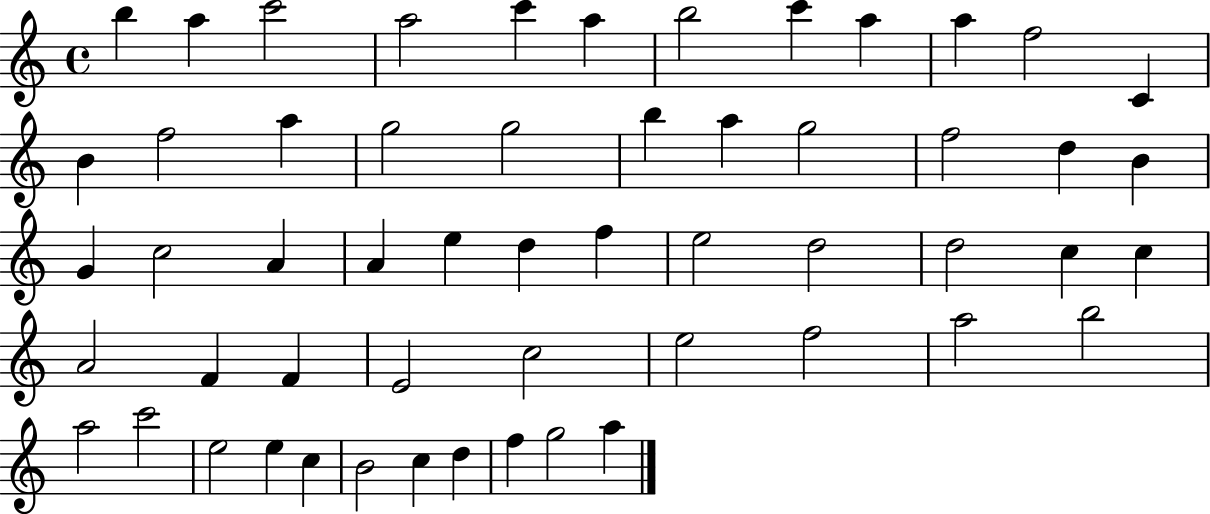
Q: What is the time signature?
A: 4/4